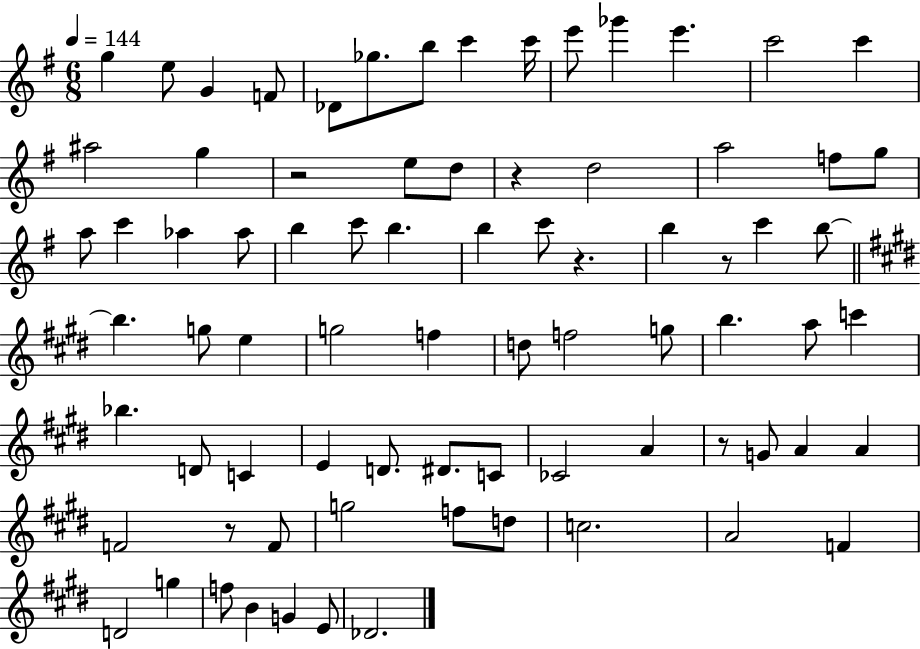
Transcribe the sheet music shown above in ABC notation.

X:1
T:
M:6/8
L:1/8
Q:1/4=144
K:G
g2 e G2 =F | _D _g3/2 b c'2 c'/2 | e' _g'2 e'3 | c'4 c'2 |
^a4 g2 | z4 e d | z2 d4 | a4 =f g |
a c'2 _a2 _a | b2 c' b3 | b2 c' z3 | b2 z c'2 b- ||
K:E
b3 =g e2 | =g4 =f2 | =d =f4 =g | b3 a =c'2 |
_b3 =D =C2 | E2 =D3/2 ^D3/2 =C | _C4 A2 | z =G A2 A2 |
=F4 z =F | =g4 =f =d | =c6 | A4 =F2 |
=D4 =g2 | =f B2 =G2 E | _D6 |]